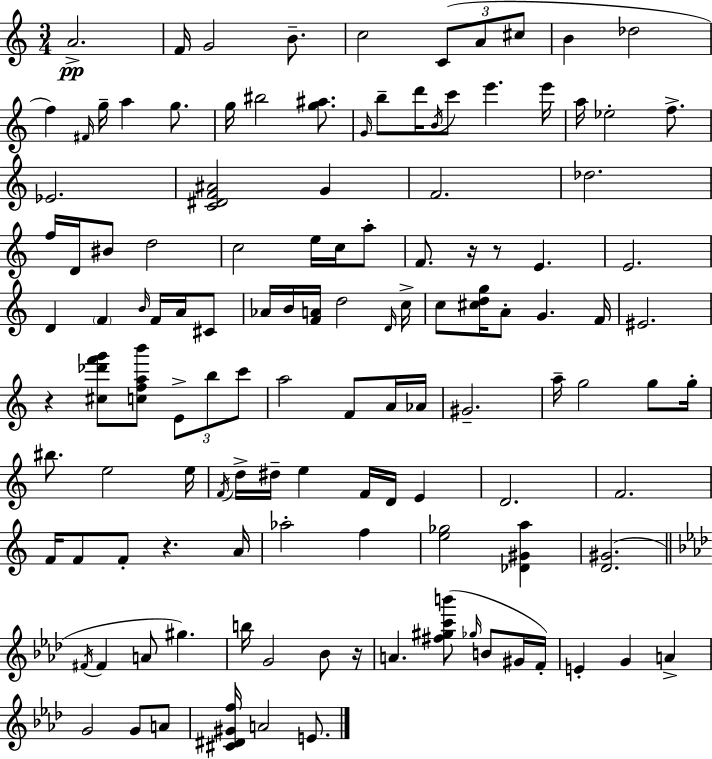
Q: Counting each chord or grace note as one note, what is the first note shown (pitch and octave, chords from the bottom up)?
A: A4